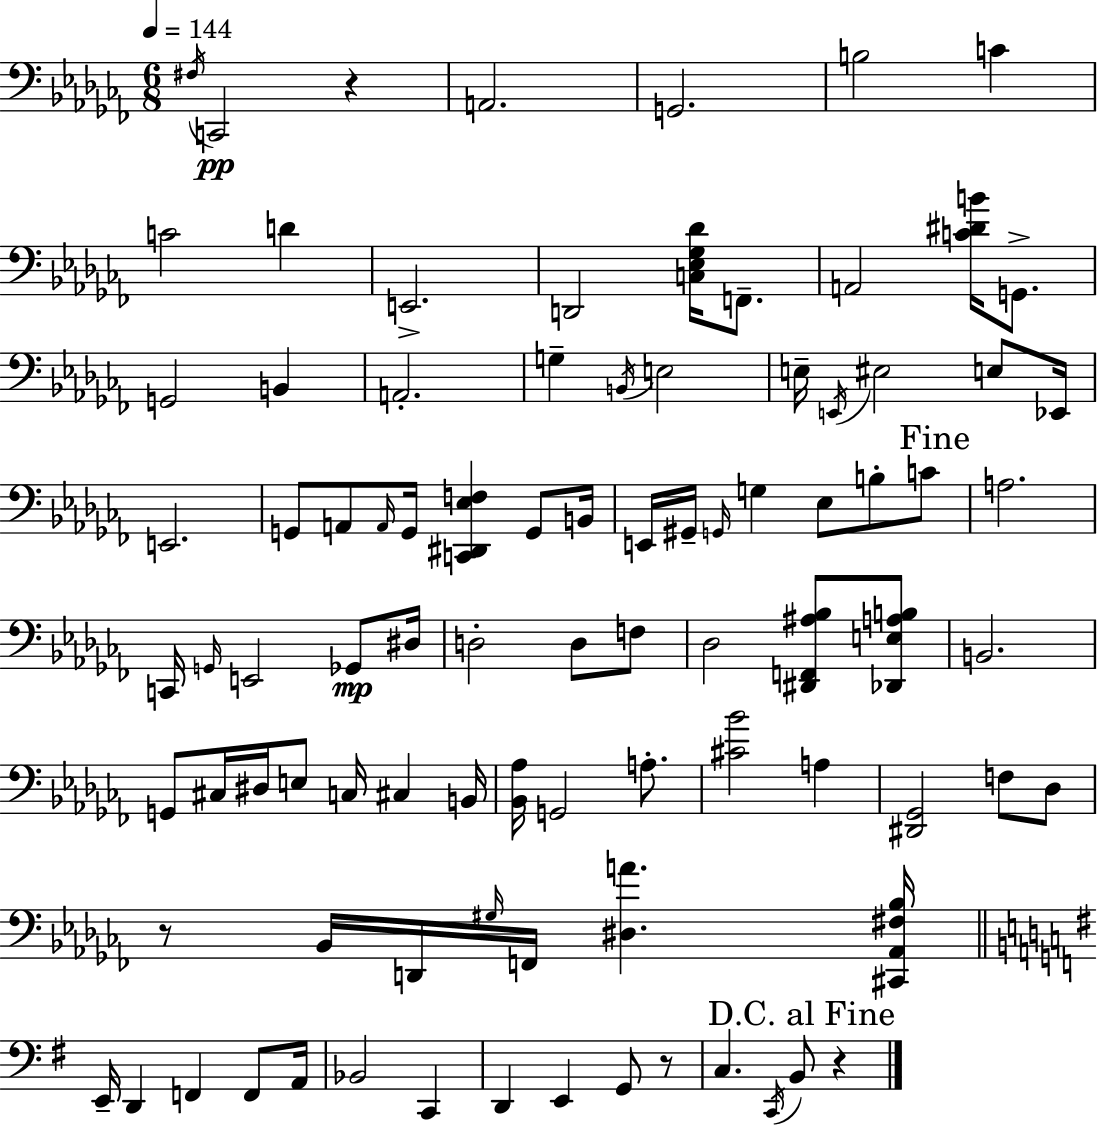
{F#3/s} C2/h R/q A2/h. G2/h. B3/h C4/q C4/h D4/q E2/h. D2/h [C3,Eb3,Gb3,Db4]/s F2/e. A2/h [C4,D#4,B4]/s G2/e. G2/h B2/q A2/h. G3/q {B2/s} E3/h E3/s {E2/s} E#3/h E3/e Eb2/s E2/h. G2/e A2/e {A2/s} G2/s [C2,D#2,Eb3,F3]/q G2/e B2/s E2/s G#2/s {G2/s} G3/q Eb3/e B3/e C4/e A3/h. C2/s {G2/s} E2/h Gb2/e D#3/s D3/h D3/e F3/e Db3/h [D#2,F2,A#3,Bb3]/e [Db2,E3,A3,B3]/e B2/h. G2/e C#3/s D#3/s E3/e C3/s C#3/q B2/s [Bb2,Ab3]/s G2/h A3/e. [C#4,Bb4]/h A3/q [D#2,Gb2]/h F3/e Db3/e R/e Bb2/s D2/s {G#3/s} F2/s [D#3,A4]/q. [C#2,Ab2,F#3,Bb3]/s E2/s D2/q F2/q F2/e A2/s Bb2/h C2/q D2/q E2/q G2/e R/e C3/q. {C2/s} B2/e R/q